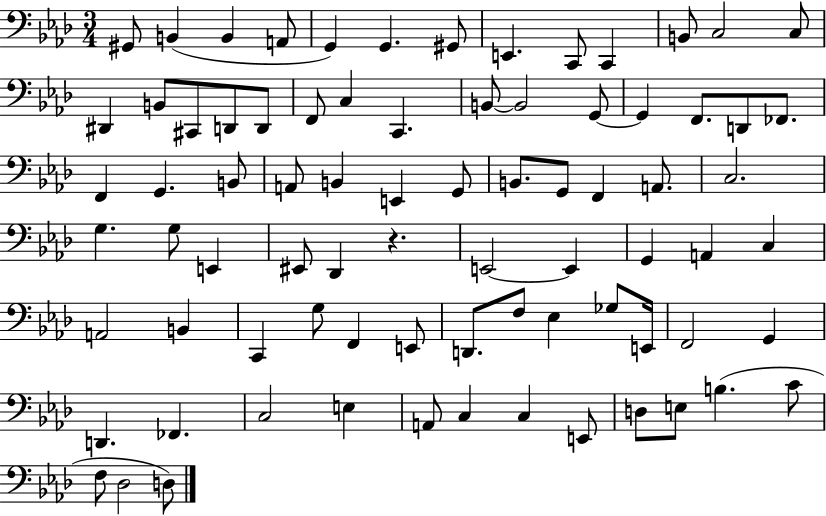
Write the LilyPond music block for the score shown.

{
  \clef bass
  \numericTimeSignature
  \time 3/4
  \key aes \major
  gis,8 b,4( b,4 a,8 | g,4) g,4. gis,8 | e,4. c,8 c,4 | b,8 c2 c8 | \break dis,4 b,8 cis,8 d,8 d,8 | f,8 c4 c,4. | b,8~ b,2 g,8~ | g,4 f,8. d,8 fes,8. | \break f,4 g,4. b,8 | a,8 b,4 e,4 g,8 | b,8. g,8 f,4 a,8. | c2. | \break g4. g8 e,4 | eis,8 des,4 r4. | e,2~ e,4 | g,4 a,4 c4 | \break a,2 b,4 | c,4 g8 f,4 e,8 | d,8. f8 ees4 ges8 e,16 | f,2 g,4 | \break d,4. fes,4. | c2 e4 | a,8 c4 c4 e,8 | d8 e8 b4.( c'8 | \break f8 des2 d8) | \bar "|."
}